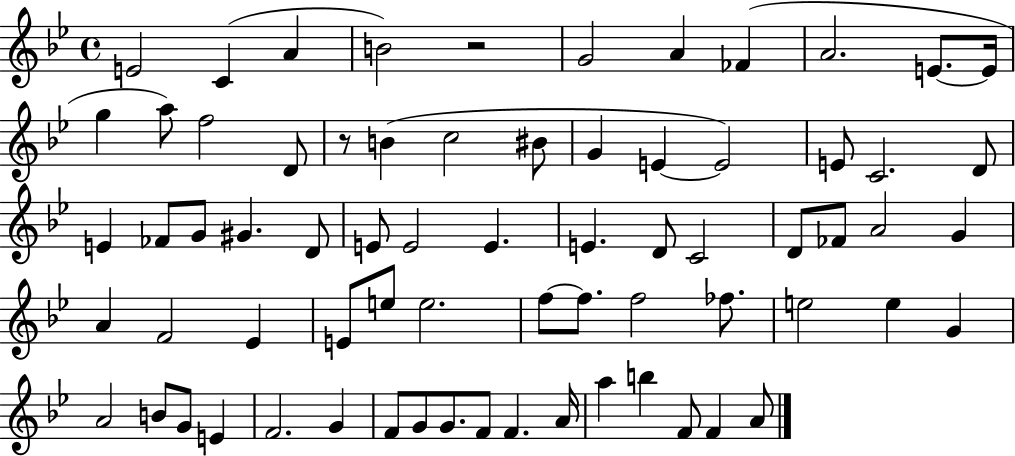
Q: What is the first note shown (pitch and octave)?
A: E4